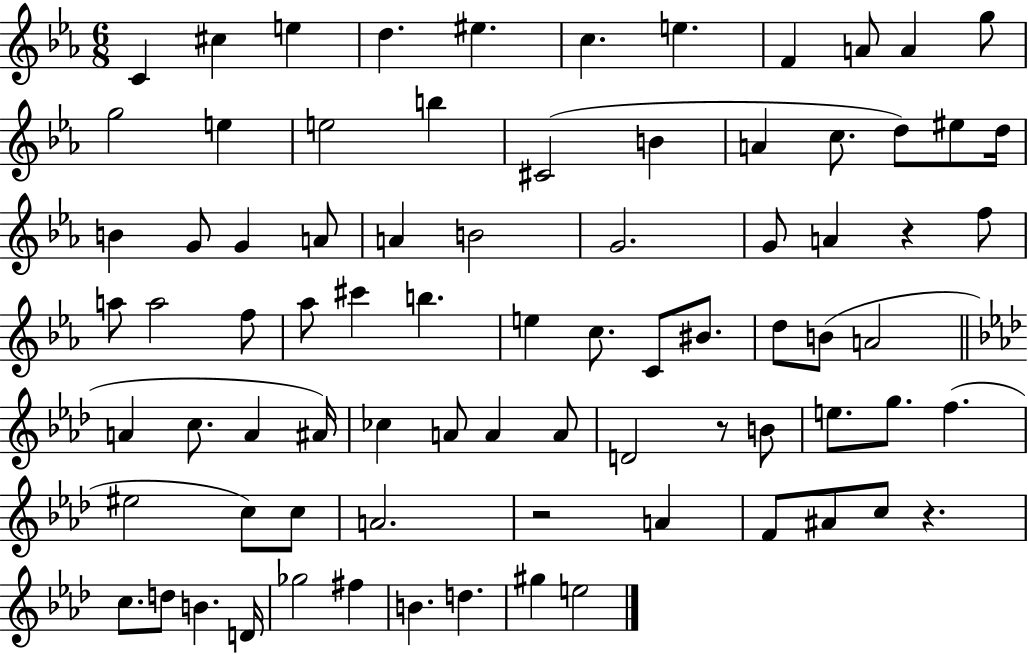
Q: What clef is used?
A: treble